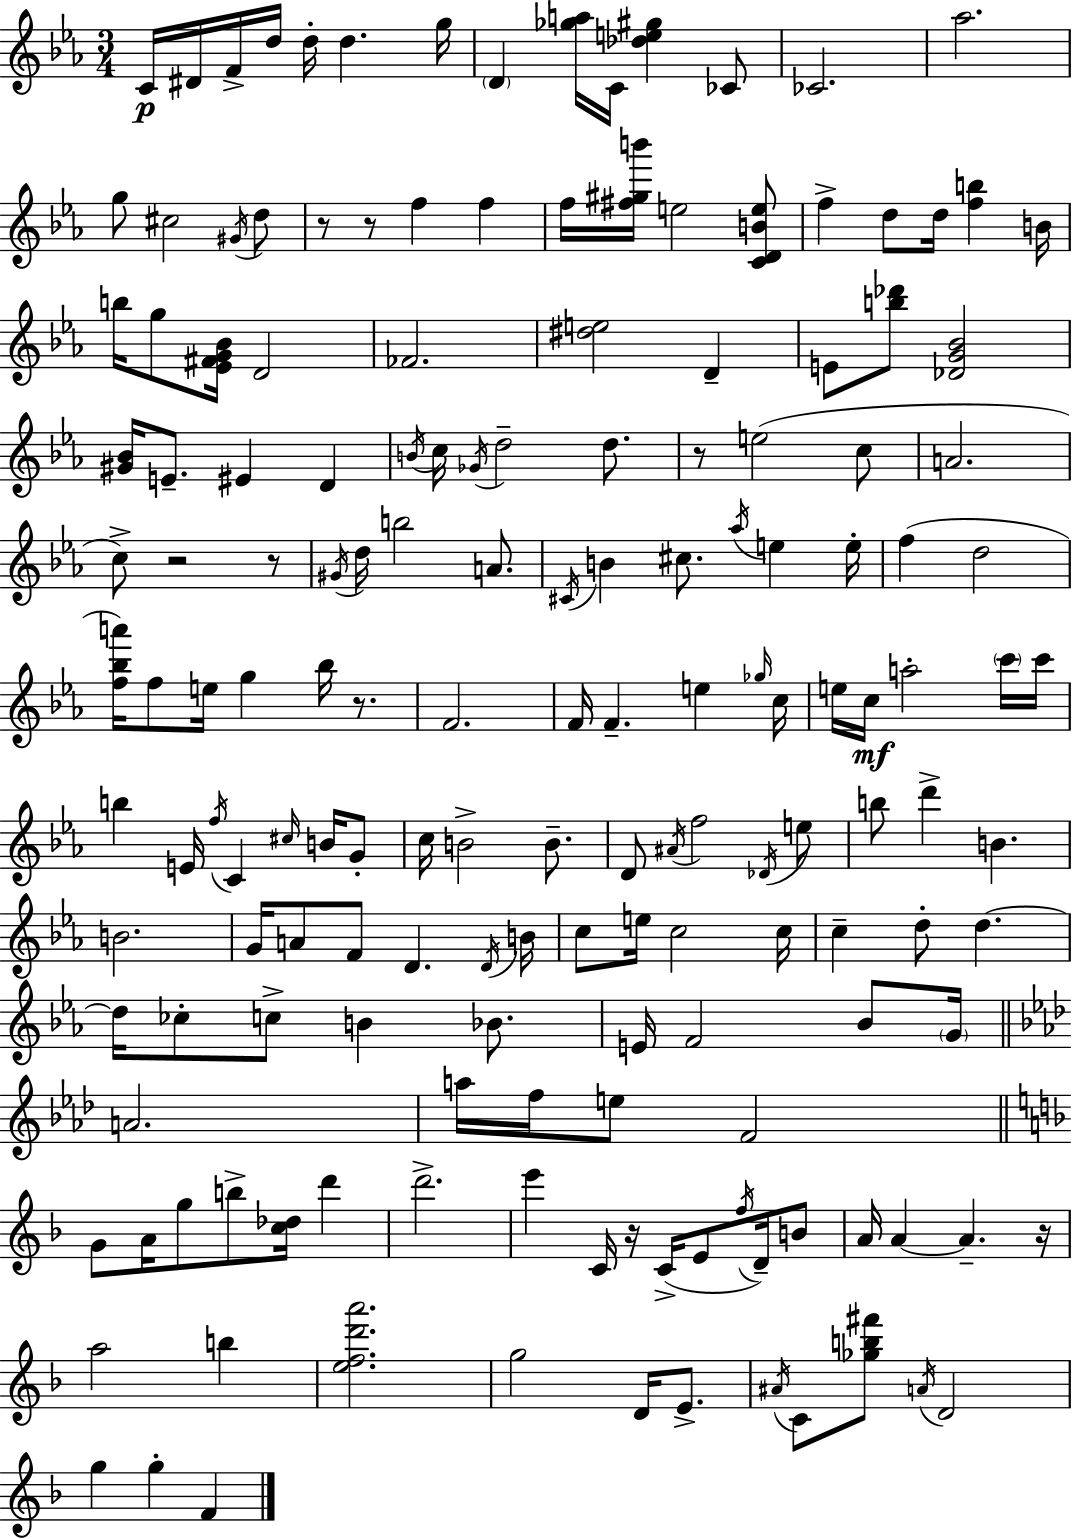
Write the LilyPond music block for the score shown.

{
  \clef treble
  \numericTimeSignature
  \time 3/4
  \key ees \major
  c'16\p dis'16 f'16-> d''16 d''16-. d''4. g''16 | \parenthesize d'4 <ges'' a''>16 c'16 <des'' e'' gis''>4 ces'8 | ces'2. | aes''2. | \break g''8 cis''2 \acciaccatura { gis'16 } d''8 | r8 r8 f''4 f''4 | f''16 <fis'' gis'' b'''>16 e''2 <c' d' b' e''>8 | f''4-> d''8 d''16 <f'' b''>4 b'16 | \break b''16 g''8 <ees' fis' g' bes'>16 d'2 | fes'2. | <dis'' e''>2 d'4-- | e'8 <b'' des'''>8 <des' g' bes'>2 | \break <gis' bes'>16 e'8.-- eis'4 d'4 | \acciaccatura { b'16 } c''16 \acciaccatura { ges'16 } d''2-- d''8. | r8 e''2( c''8 | a'2. | \break c''8->) r2 r8 | \acciaccatura { gis'16 } d''16 b''2 a'8. | \acciaccatura { cis'16 } b'4 cis''8. \acciaccatura { aes''16 } e''4 e''16-. | f''4( d''2 | \break <f'' bes'' a'''>16) f''8 e''16 g''4 bes''16 r8. | f'2. | f'16 f'4.-- e''4 \grace { ges''16 } c''16 | e''16 c''16\mf a''2-. \parenthesize c'''16 c'''16 | \break b''4 e'16 \acciaccatura { f''16 } c'4 \grace { cis''16 } b'16 g'8-. | c''16 b'2-> b'8.-- | d'8 \acciaccatura { ais'16 } f''2 \acciaccatura { des'16 } e''8 | b''8 d'''4-> b'4. | \break b'2. | g'16 a'8 f'8 d'4. \acciaccatura { d'16 } b'16 | c''8 e''16 c''2 c''16 | c''4-- d''8-. d''4.~ | \break d''16 ces''8-. c''8-> b'4 bes'8. | e'16 f'2 bes'8 \parenthesize g'16 | \bar "||" \break \key aes \major a'2. | a''16 f''16 e''8 f'2 | \bar "||" \break \key d \minor g'8 a'16 g''8 b''8-> <c'' des''>16 d'''4 | d'''2.-> | e'''4 c'16 r16 c'16->( e'8 \acciaccatura { f''16 }) d'16-- b'8 | a'16 a'4~ a'4.-- r16 | \break a''2 b''4 | <e'' f'' d''' a'''>2. | g''2 d'16 e'8.-> | \acciaccatura { ais'16 } c'8 <ges'' b'' fis'''>8 \acciaccatura { a'16 } d'2 | \break g''4 g''4-. f'4 | \bar "|."
}